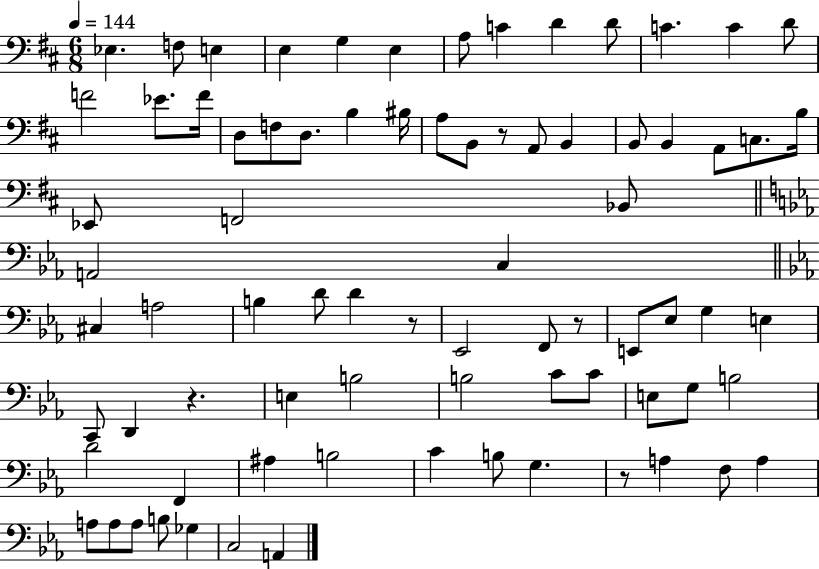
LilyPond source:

{
  \clef bass
  \numericTimeSignature
  \time 6/8
  \key d \major
  \tempo 4 = 144
  ees4. f8 e4 | e4 g4 e4 | a8 c'4 d'4 d'8 | c'4. c'4 d'8 | \break f'2 ees'8. f'16 | d8 f8 d8. b4 bis16 | a8 b,8 r8 a,8 b,4 | b,8 b,4 a,8 c8. b16 | \break ees,8 f,2 bes,8 | \bar "||" \break \key ees \major a,2 c4 | \bar "||" \break \key ees \major cis4 a2 | b4 d'8 d'4 r8 | ees,2 f,8 r8 | e,8 ees8 g4 e4 | \break c,8 d,4 r4. | e4 b2 | b2 c'8 c'8 | e8 g8 b2 | \break d'2 f,4 | ais4 b2 | c'4 b8 g4. | r8 a4 f8 a4 | \break a8 a8 a8 b8 ges4 | c2 a,4 | \bar "|."
}